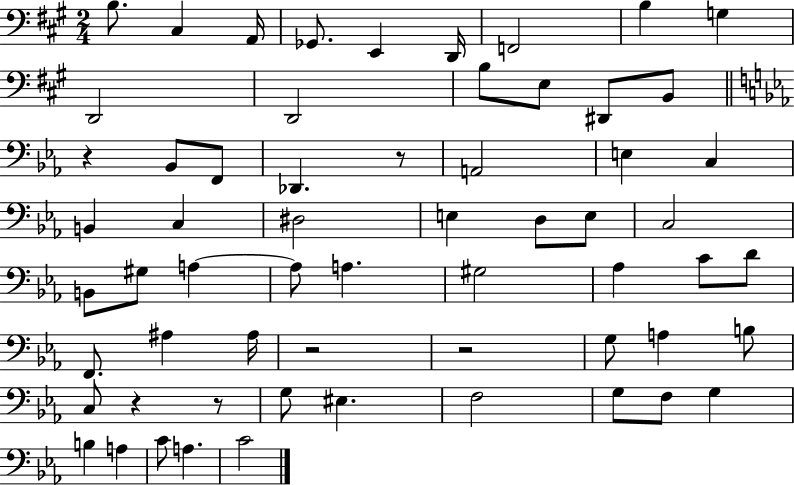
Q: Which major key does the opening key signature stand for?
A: A major